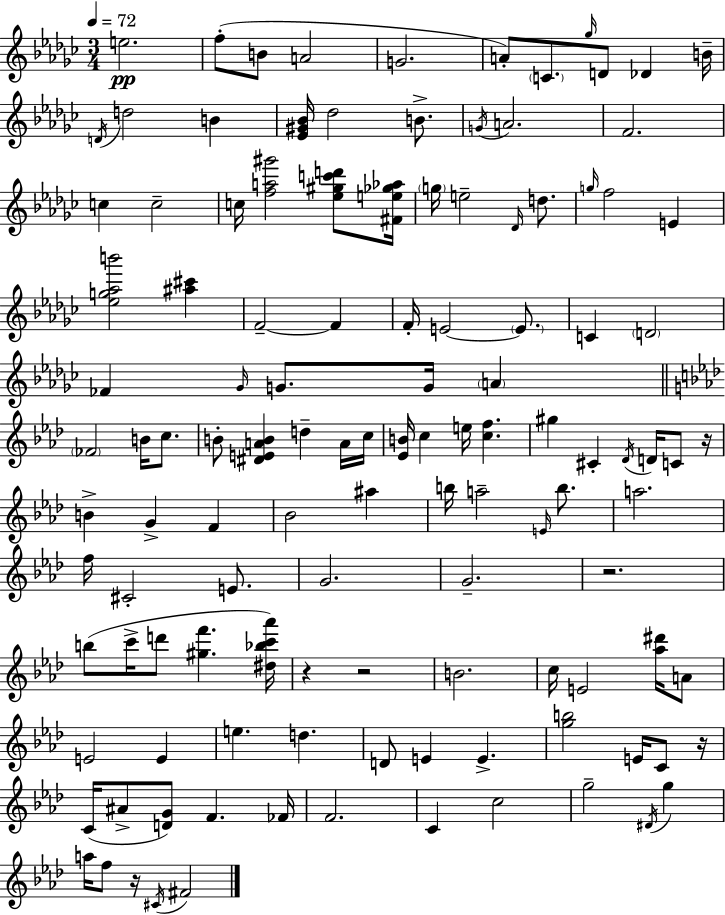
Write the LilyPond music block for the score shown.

{
  \clef treble
  \numericTimeSignature
  \time 3/4
  \key ees \minor
  \tempo 4 = 72
  e''2.\pp | f''8-.( b'8 a'2 | g'2. | a'8-.) \parenthesize c'8. \grace { ges''16 } d'8 des'4 b'16-- | \break \acciaccatura { d'16 } d''2 b'4 | <ees' gis' bes'>16 des''2 b'8.-> | \acciaccatura { g'16 } a'2. | f'2. | \break c''4 c''2-- | c''16 <f'' a'' gis'''>2 <ees'' gis'' c''' d'''>8 <fis' e'' ges'' aes''>16 | \parenthesize g''16 e''2-- \grace { des'16 } d''8. | \grace { g''16 } f''2 e'4 | \break <ees'' g'' aes'' b'''>2 <ais'' cis'''>4 | f'2--~ f'4 | f'16-. e'2~ \parenthesize e'8. | c'4 \parenthesize d'2 | \break fes'4 \grace { ges'16 } g'8. g'16 \parenthesize a'4 | \bar "||" \break \key f \minor \parenthesize fes'2 b'16 c''8. | b'8-. <dis' e' a' b'>4 d''4-- a'16 c''16 | <ees' b'>16 c''4 e''16 <c'' f''>4. | gis''4 cis'4-. \acciaccatura { des'16 } d'16 c'8 r16 | \break b'4-> g'4-> f'4 | bes'2 ais''4 | b''16 a''2-- \grace { e'16 } b''8. | a''2. | \break f''16 cis'2-. e'8. | g'2. | g'2.-- | r2. | \break b''8( c'''16-> d'''8 <gis'' f'''>4. <dis'' bes'' c''' aes'''>16) | r4 r2 | b'2. | c''16 e'2 <aes'' dis'''>16 a'8 | \break e'2 e'4 | e''4. d''4. | d'8 e'4 e'4.-> | <g'' b''>2 e'16 c'8 r16 | \break c'16( ais'8-> <d' g'>8) f'4. fes'16 | f'2. | c'4 c''2 | g''2-- \acciaccatura { dis'16 } g''4 | \break a''16 f''8 r16 \acciaccatura { cis'16 } fis'2 | \bar "|."
}